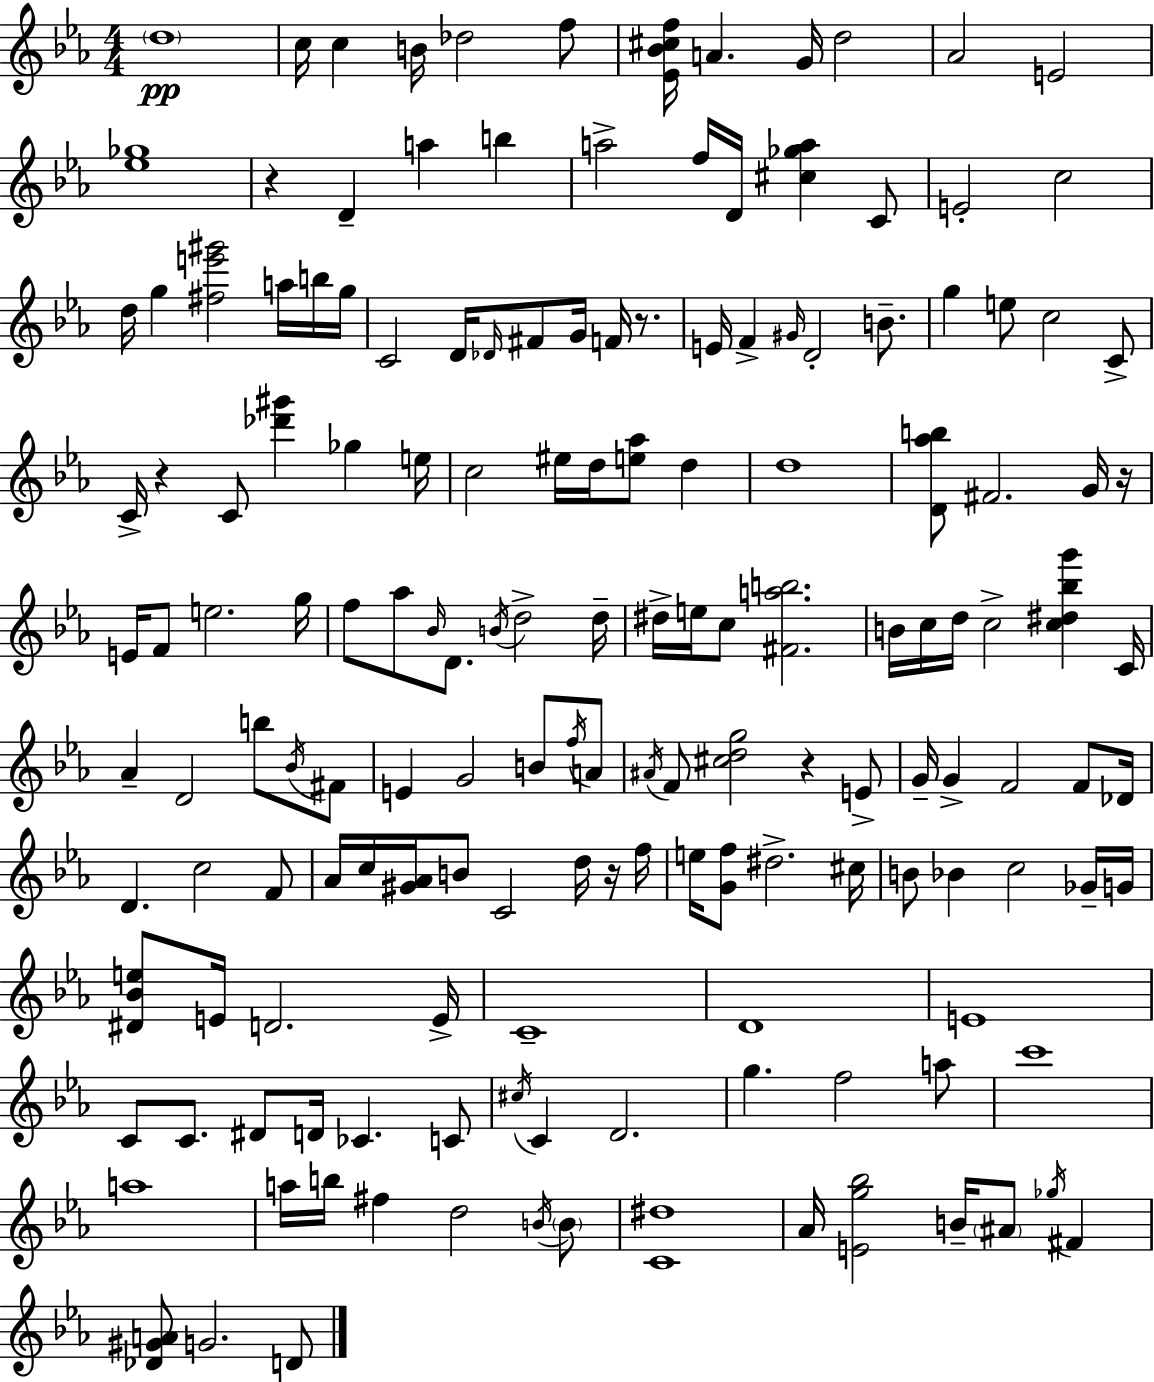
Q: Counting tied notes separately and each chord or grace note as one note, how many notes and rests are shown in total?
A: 160